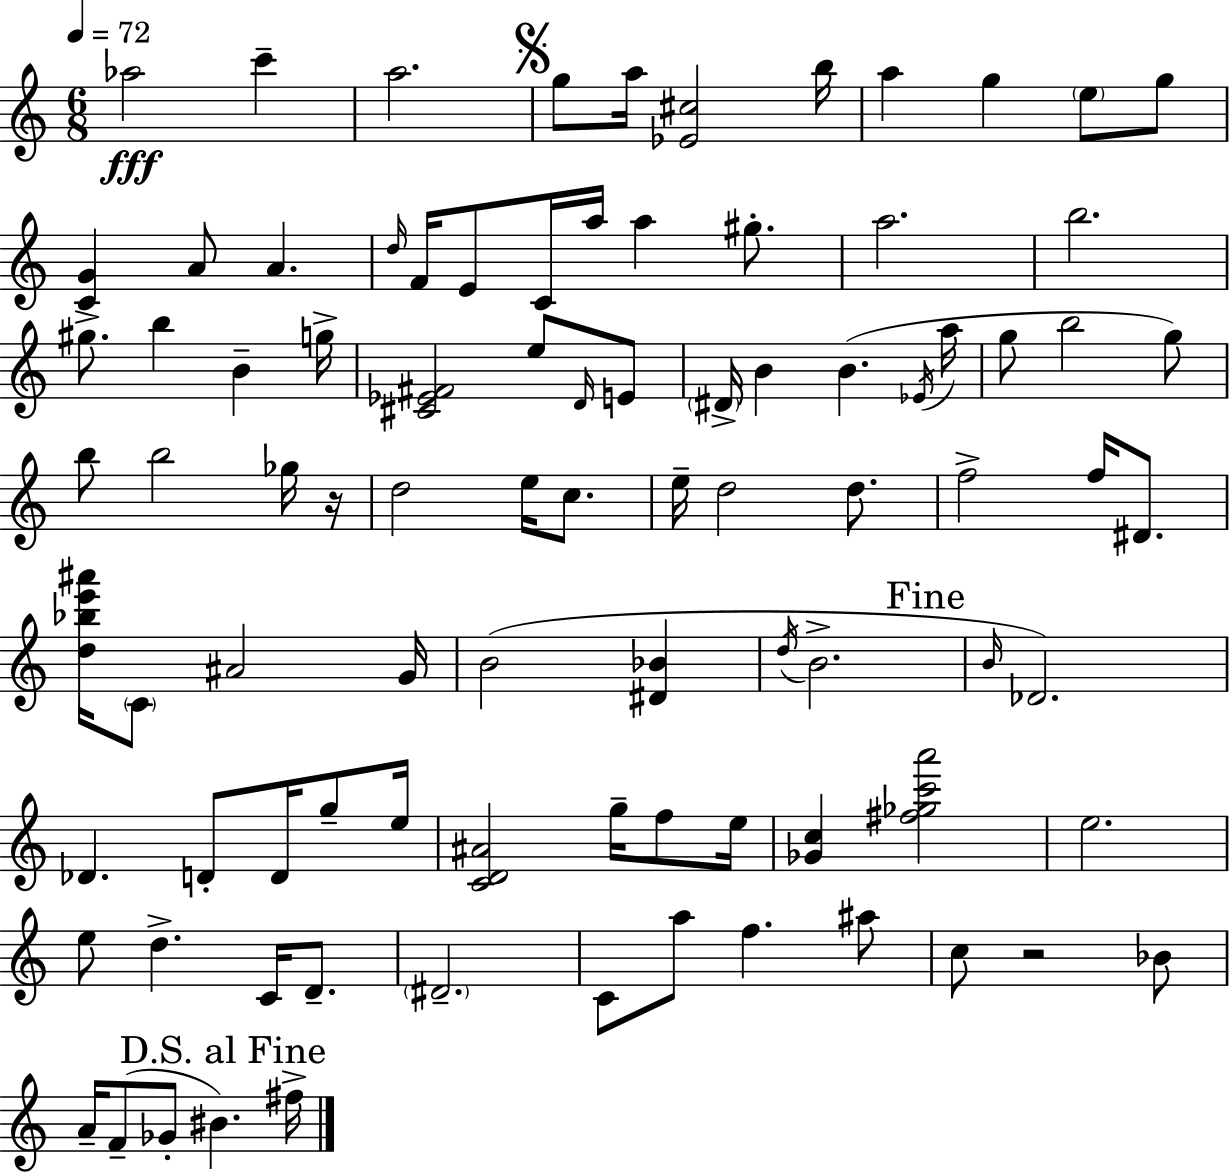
X:1
T:
M:6/8
L:1/8
Q:1/4=72
K:Am
!fff!_a4 !tenuto!c'2 | a6 !segno!| g a/2 [_E^c]4 b/2 | a2 g2 e g |
[CG]2 A A3 | {d/2} F/2 E C/2 a/2 a2 .^g3/2 | a6 | b6 |
!accent!^g3/2 b2 !tenuto!B2 !accent!=g/2 | [^C_E^F]4 =e {D/2} =E | !accent!^D/2 B2 (B3 {/_E/2} a/2 | g b4 g) |
b b4 _g/2 z/2 | d4 e/2 c3/2 | !tenuto!e/2 d4 d3/2 | !accent!f4 f/2 ^D3/2 |
[d_be'^a']/2 C ^A4 G/2 | (B4 [^D_B]2 | {/d/2} !accent!B6 "^Fine"| {B/2} _D6) |
_D3 .=D =D/2 !tenuto!g e/2 | [CD^A]4 !tenuto!g/2 f e/2 | [_Gc]2 [^f_gc'a']4 | e6 |
e !accent!d3 C/2 !tenuto!D3/2 | !tenuto!^D6 | C a f3 ^a | c z4 _B |
!tenuto!A/2 (!tenuto!F ._G ^B3) !accent!^f/2 "^D.S. al Fine"|]